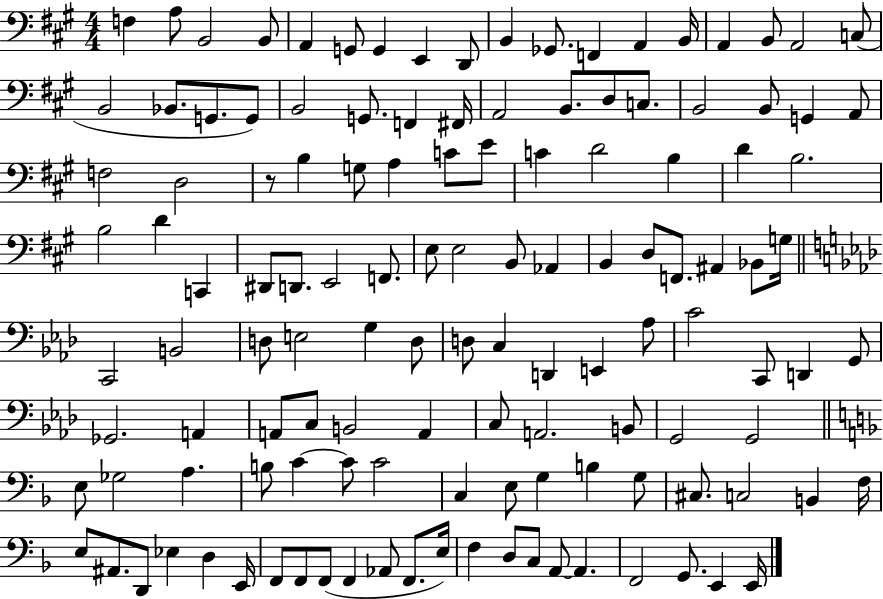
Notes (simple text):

F3/q A3/e B2/h B2/e A2/q G2/e G2/q E2/q D2/e B2/q Gb2/e. F2/q A2/q B2/s A2/q B2/e A2/h C3/e B2/h Bb2/e. G2/e. G2/e B2/h G2/e. F2/q F#2/s A2/h B2/e. D3/e C3/e. B2/h B2/e G2/q A2/e F3/h D3/h R/e B3/q G3/e A3/q C4/e E4/e C4/q D4/h B3/q D4/q B3/h. B3/h D4/q C2/q D#2/e D2/e. E2/h F2/e. E3/e E3/h B2/e Ab2/q B2/q D3/e F2/e. A#2/q Bb2/e G3/s C2/h B2/h D3/e E3/h G3/q D3/e D3/e C3/q D2/q E2/q Ab3/e C4/h C2/e D2/q G2/e Gb2/h. A2/q A2/e C3/e B2/h A2/q C3/e A2/h. B2/e G2/h G2/h E3/e Gb3/h A3/q. B3/e C4/q C4/e C4/h C3/q E3/e G3/q B3/q G3/e C#3/e. C3/h B2/q F3/s E3/e A#2/e. D2/e Eb3/q D3/q E2/s F2/e F2/e F2/e F2/q Ab2/e F2/e. E3/s F3/q D3/e C3/e A2/e A2/q. F2/h G2/e. E2/q E2/s